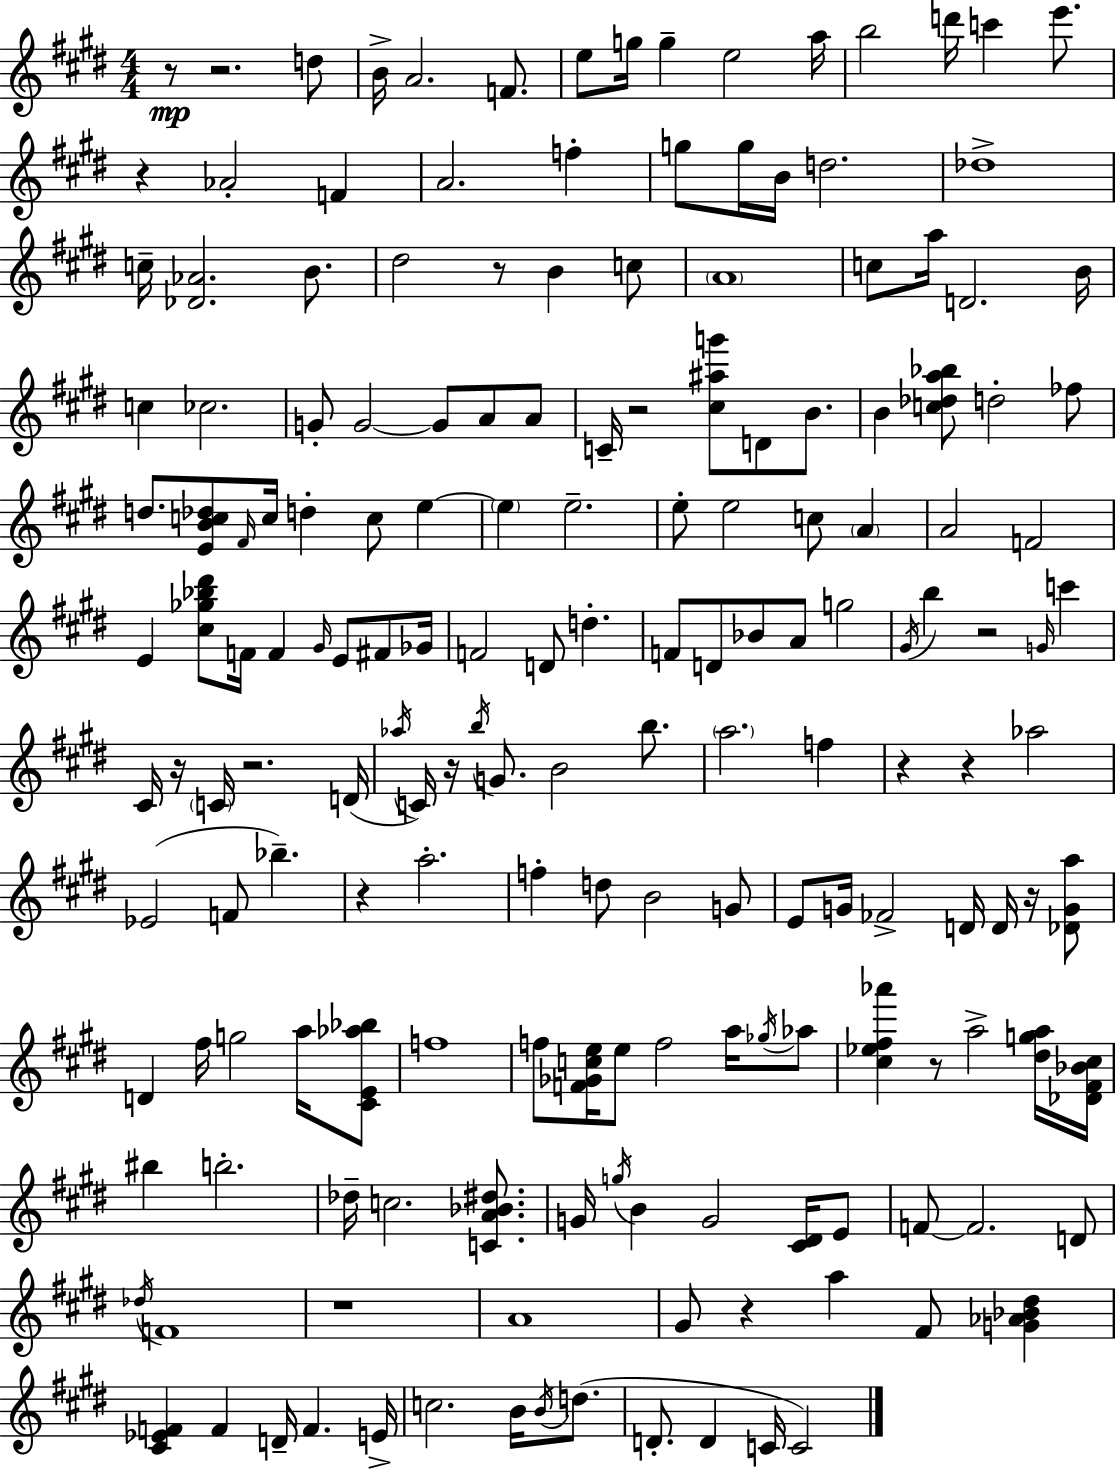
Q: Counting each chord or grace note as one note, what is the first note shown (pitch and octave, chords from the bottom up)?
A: D5